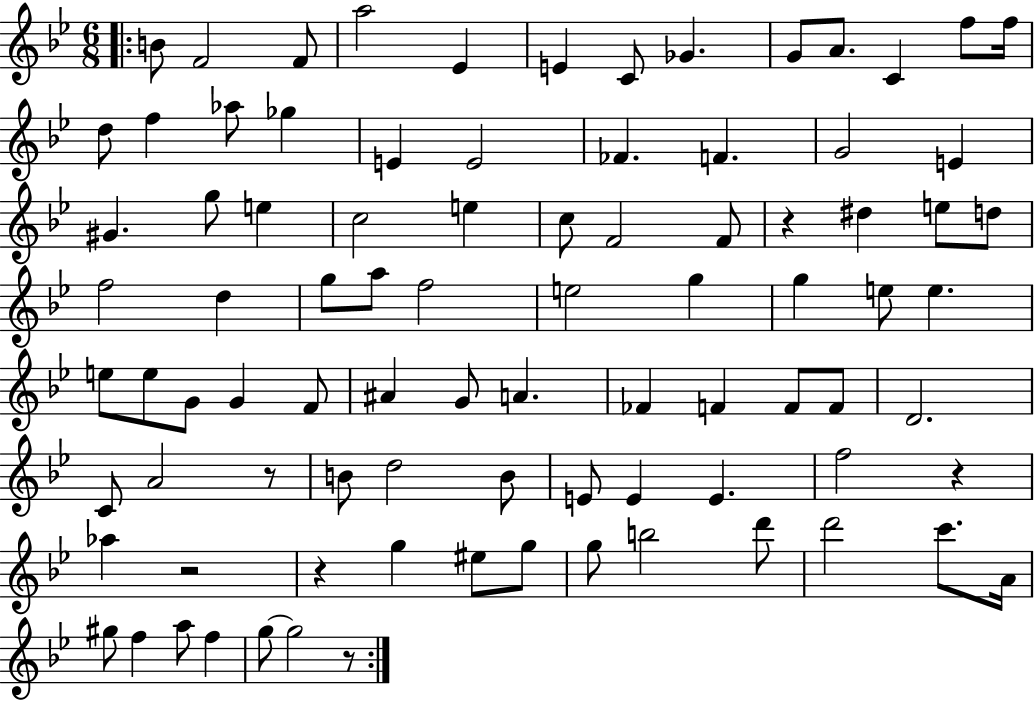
{
  \clef treble
  \numericTimeSignature
  \time 6/8
  \key bes \major
  \repeat volta 2 { \bar ".|:" b'8 f'2 f'8 | a''2 ees'4 | e'4 c'8 ges'4. | g'8 a'8. c'4 f''8 f''16 | \break d''8 f''4 aes''8 ges''4 | e'4 e'2 | fes'4. f'4. | g'2 e'4 | \break gis'4. g''8 e''4 | c''2 e''4 | c''8 f'2 f'8 | r4 dis''4 e''8 d''8 | \break f''2 d''4 | g''8 a''8 f''2 | e''2 g''4 | g''4 e''8 e''4. | \break e''8 e''8 g'8 g'4 f'8 | ais'4 g'8 a'4. | fes'4 f'4 f'8 f'8 | d'2. | \break c'8 a'2 r8 | b'8 d''2 b'8 | e'8 e'4 e'4. | f''2 r4 | \break aes''4 r2 | r4 g''4 eis''8 g''8 | g''8 b''2 d'''8 | d'''2 c'''8. a'16 | \break gis''8 f''4 a''8 f''4 | g''8~ g''2 r8 | }
}